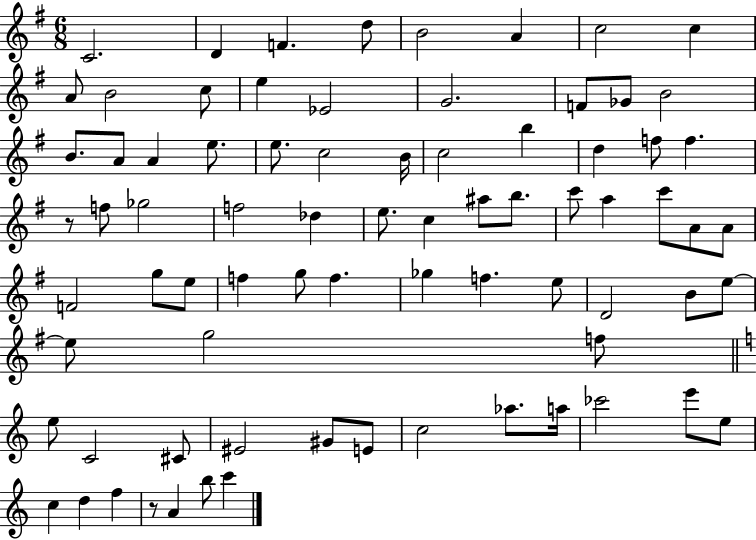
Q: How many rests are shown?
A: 2